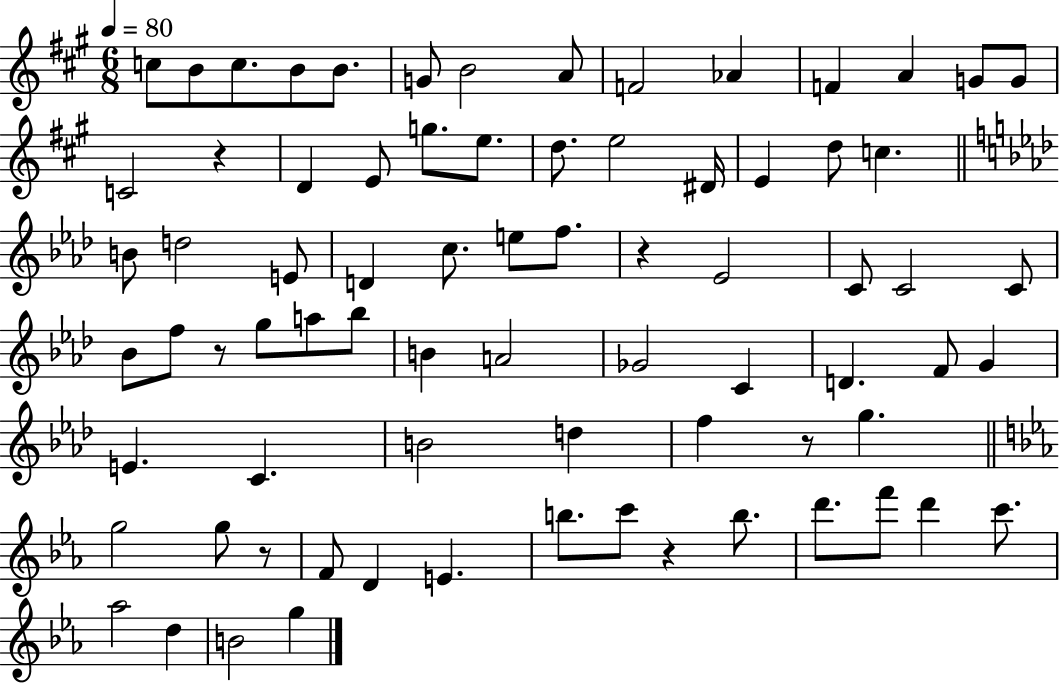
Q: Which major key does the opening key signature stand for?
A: A major